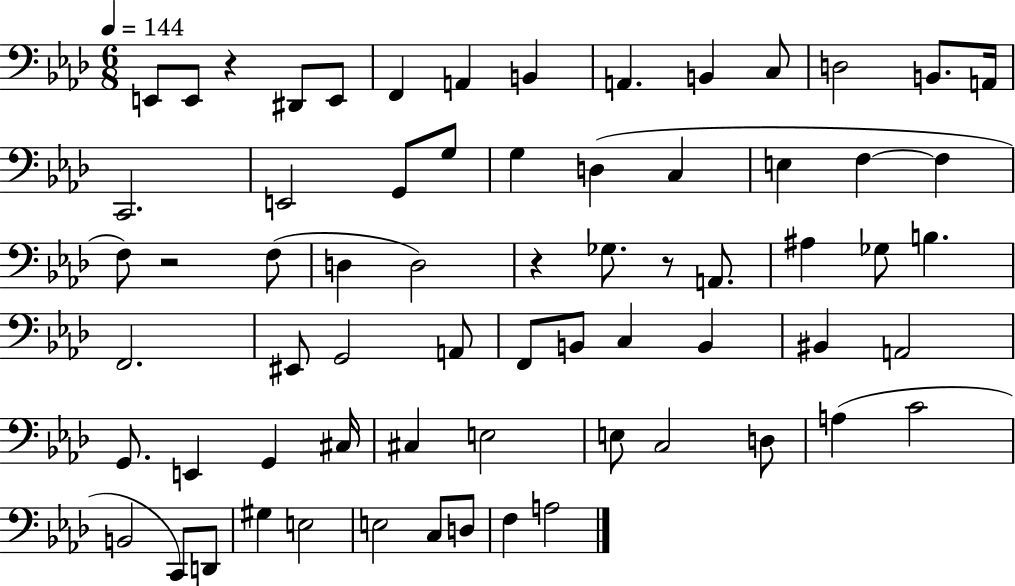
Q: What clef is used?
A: bass